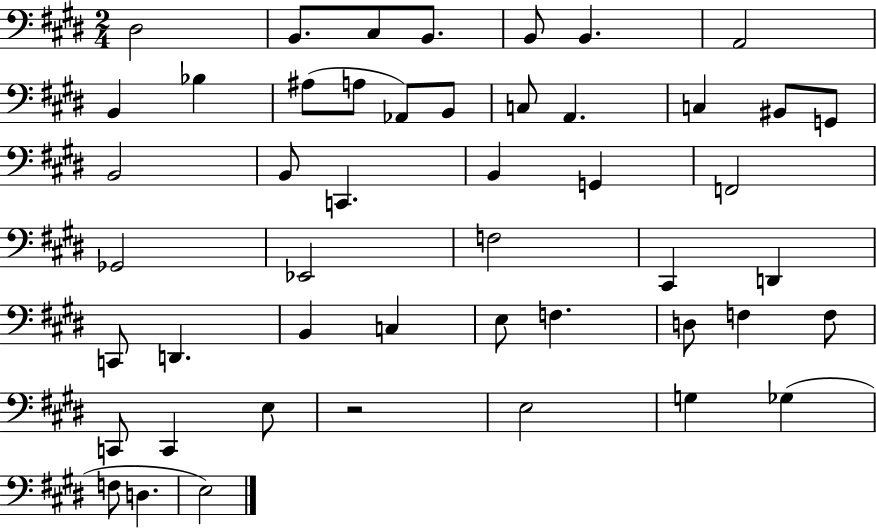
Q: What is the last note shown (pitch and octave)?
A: E3